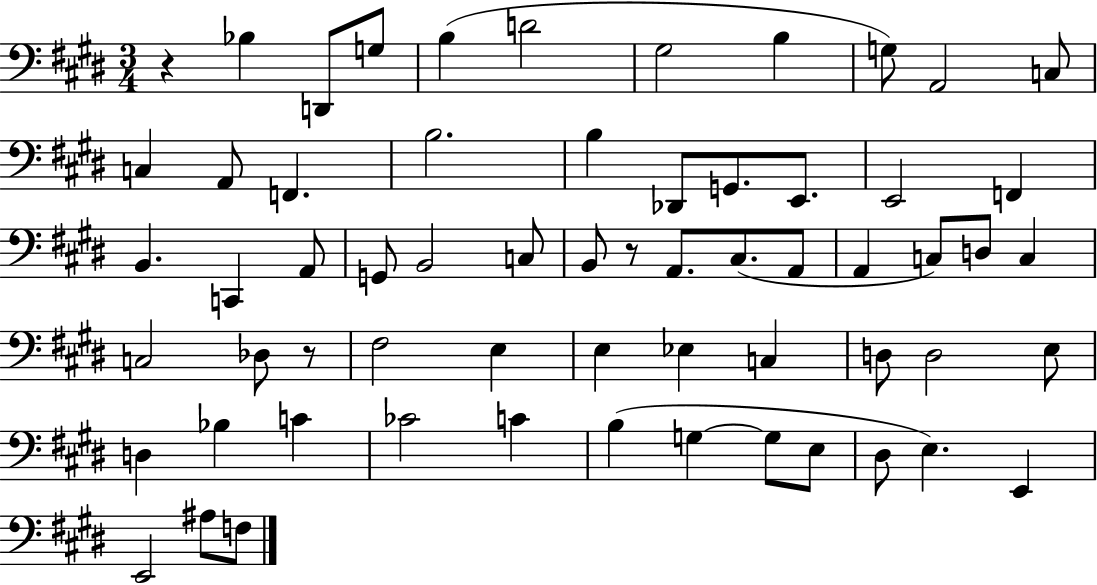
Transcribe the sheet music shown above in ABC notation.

X:1
T:
M:3/4
L:1/8
K:E clef=bass
z2 _B,2 =D,, =G, | (B,2 =D4 | G,4 B,2 | =G,) A,,4 =C, |
=C,2 A,, =F,,3 | B,6 | B,2 _D,, =G,,3/2 E,,3/2 | E,,4 =F,,2 |
B,,3 =C,,2 A,, | =G,, B,,4 =C, | B,, z A,,3/2 (C,3/2 A,, | A,,2 =C,) =D, =C,2 |
=C,4 _D, z | F,4 E,2 | E,2 _E,2 =C,2 | =D, =D,4 E, |
=D,2 _B,2 =C2 | _C4 =C2 | (B,2 =G,2- =G, E, | D, E,3) E,,2 |
E,,4 ^A, =F, |]